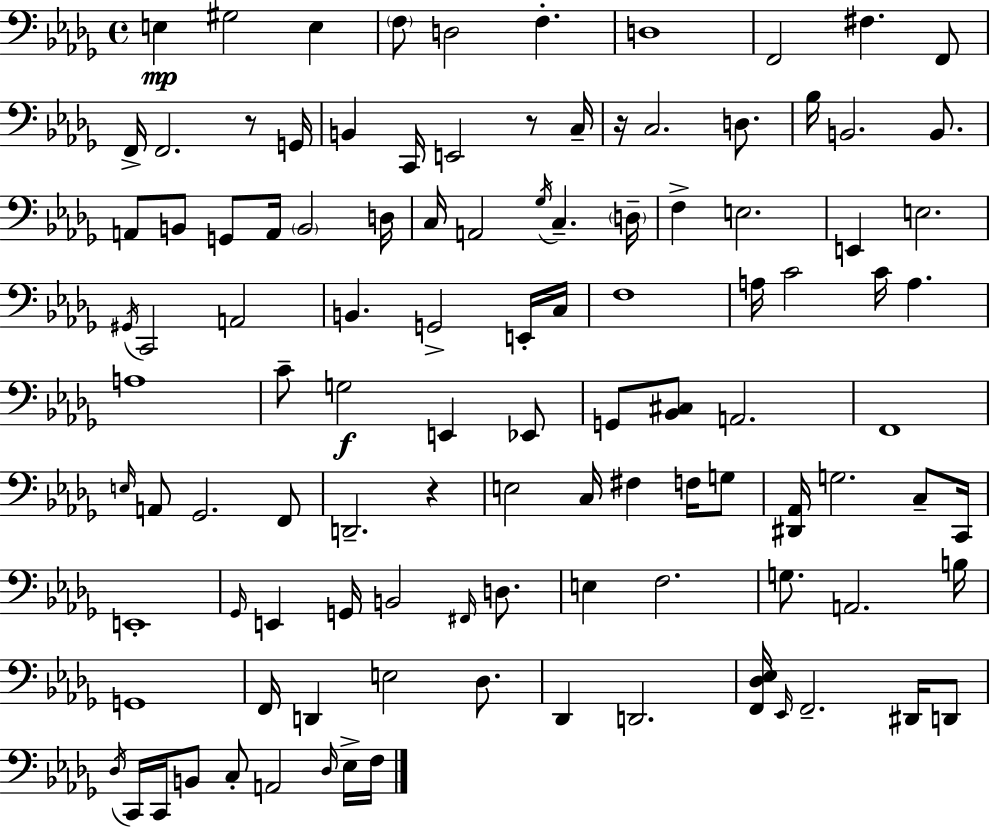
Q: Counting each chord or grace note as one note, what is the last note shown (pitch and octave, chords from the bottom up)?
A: F3